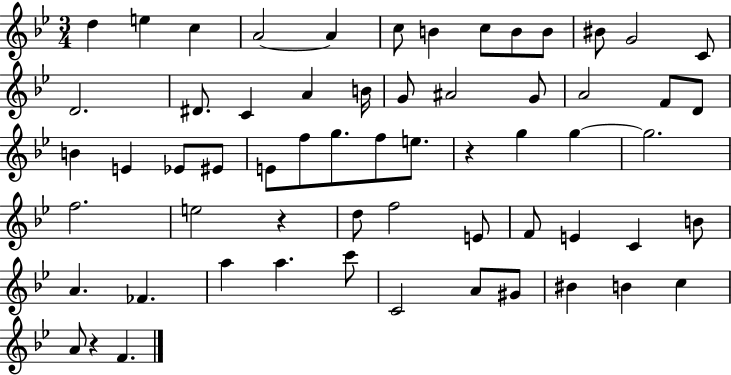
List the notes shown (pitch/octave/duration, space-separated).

D5/q E5/q C5/q A4/h A4/q C5/e B4/q C5/e B4/e B4/e B#4/e G4/h C4/e D4/h. D#4/e. C4/q A4/q B4/s G4/e A#4/h G4/e A4/h F4/e D4/e B4/q E4/q Eb4/e E#4/e E4/e F5/e G5/e. F5/e E5/e. R/q G5/q G5/q G5/h. F5/h. E5/h R/q D5/e F5/h E4/e F4/e E4/q C4/q B4/e A4/q. Fb4/q. A5/q A5/q. C6/e C4/h A4/e G#4/e B#4/q B4/q C5/q A4/e R/q F4/q.